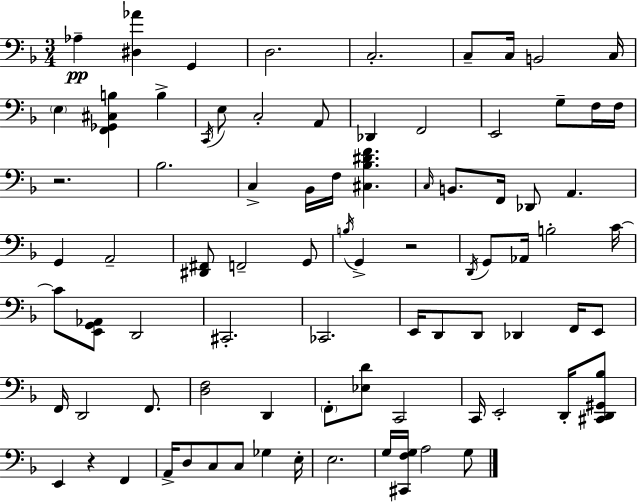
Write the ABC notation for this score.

X:1
T:
M:3/4
L:1/8
K:F clef=bass
!pp!!tenuto!_A,2 [^D,_A]2 G,,2 | D,6 | .C,6 | !tenuto!C, C,/2 =B,,4 C,/2 |
E,2 [F,,_G,,^C,=B,]2 !accent!=B,2 | {/C,,/2} E, .C,4 A,, | _D,,2 F,,4 | E,,4 !tenuto!G, F,/2 F,/2 |
z6 | B,6 | !accent!C,2 B,,/2 F,/2 [^C,B,^DF]3 | {C,/2} =B,,3/2 F,,/2 _D,, A,,3 |
G,,2 !tenuto!A,,4 | [^D,,^F,,] !tenuto!=F,,4 G,, | {/=B,/2} !accent!G,,2 z4 | {/D,,/2} G,, _A,,/2 .=B,4 C/2- |
C [E,,G,,_A,,] D,,4 | .^C,,6 | _C,,6 | E,,/2 D,, D,, _D,,2 F,,/2 E,, |
F,,/2 D,,4 F,,3/2 | [D,F,]4 D,,2 | .F,, [_E,D] C,,4 | C,,/2 .E,,4 .D,,/2 [^C,,D,,^G,,B,] |
E,,2 z2 F,,2 | !accent!A,,/2 D, C, C, _G,2 .E,/2 | E,6 | G,/2 [^C,,F,G,]/2 A,4 G, |]